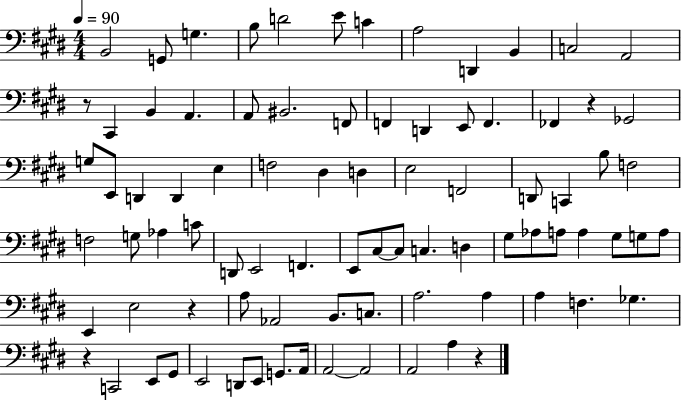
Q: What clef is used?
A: bass